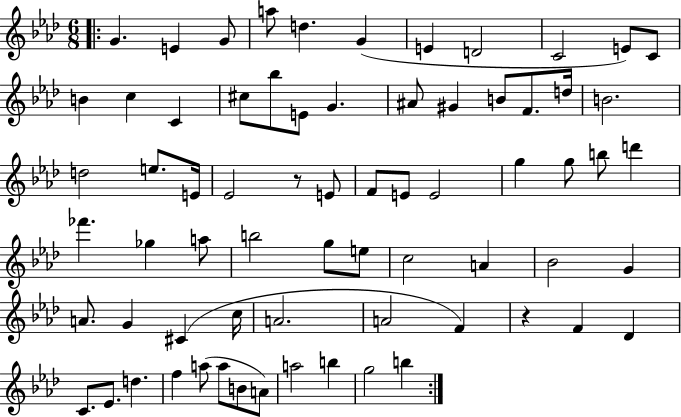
X:1
T:
M:6/8
L:1/8
K:Ab
|: G3 =E2 G | =a =d3 (G2 | =E2 =D4 | C4 =E) C |
=B2 c2 C2 | ^c b =E G3 | ^A ^G2 =B F3/2 =d/2 | =B6 |
=d4 =e3/2 =E/2 | E4 z =E | F =E =E4 | g2 g =b =d'2 |
_f'3 _g2 =a | =b4 g =e | c4 =A2 | B4 G2 |
=A3/2 G2 (^C2 =c/2 | =A6 | =A4 F2) | z2 F2 D2 |
C3/2 E3/2 =d3 | f2 (=a =a =B =A) | =a4 =b2 | g4 =b2 :|